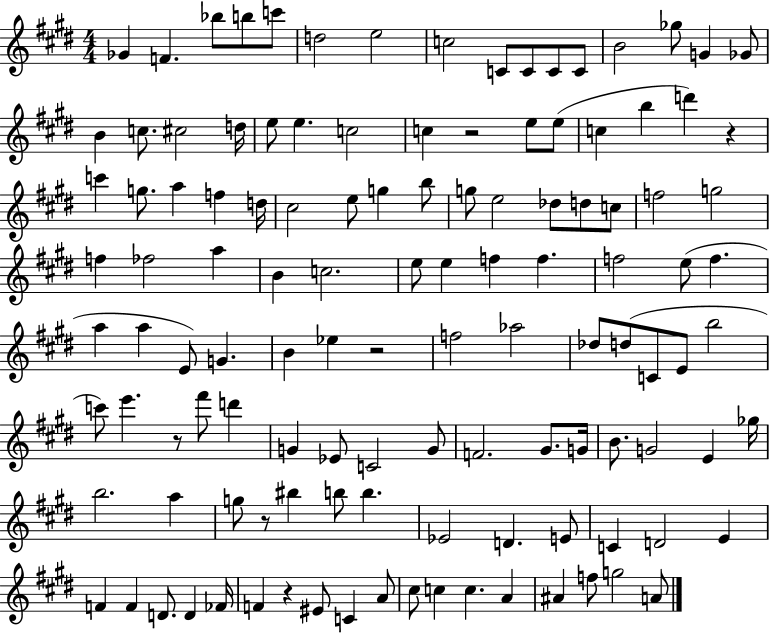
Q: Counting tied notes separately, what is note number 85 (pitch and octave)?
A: Gb5